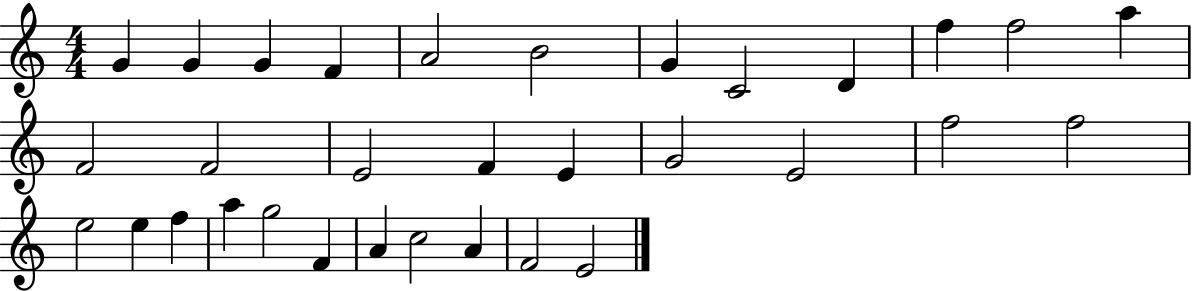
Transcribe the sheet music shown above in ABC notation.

X:1
T:
M:4/4
L:1/8
K:C
G2 G2 G2 F2 | A4 B4 | G2 C4 D2 | f2 f4 a2 |
F4 F4 | E4 F2 E2 | G4 E4 | f4 f4 |
e4 e2 f2 | a2 g4 F2 | A2 c4 A2 | F4 E4 |]